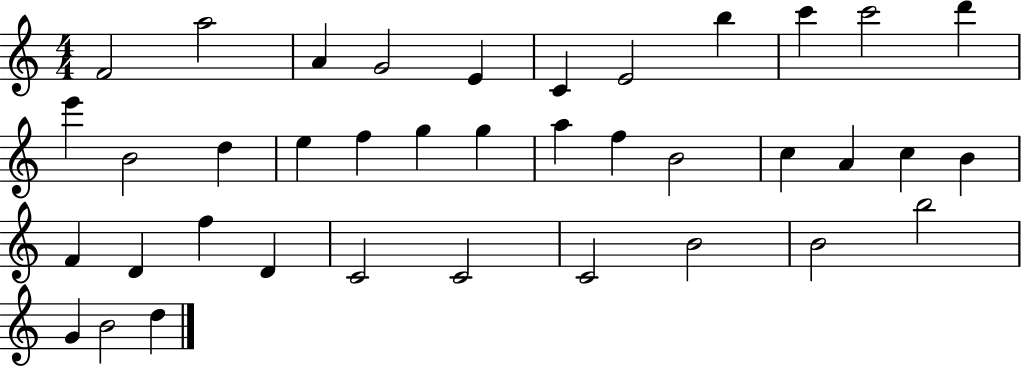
F4/h A5/h A4/q G4/h E4/q C4/q E4/h B5/q C6/q C6/h D6/q E6/q B4/h D5/q E5/q F5/q G5/q G5/q A5/q F5/q B4/h C5/q A4/q C5/q B4/q F4/q D4/q F5/q D4/q C4/h C4/h C4/h B4/h B4/h B5/h G4/q B4/h D5/q